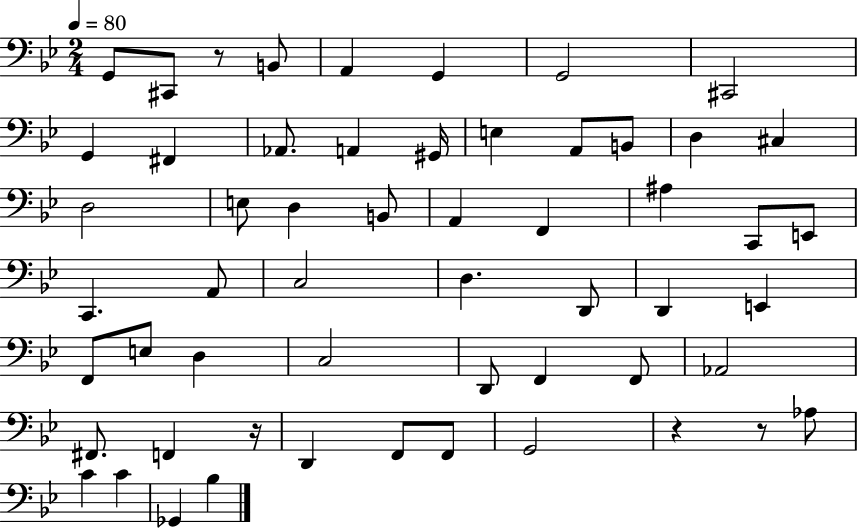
G2/e C#2/e R/e B2/e A2/q G2/q G2/h C#2/h G2/q F#2/q Ab2/e. A2/q G#2/s E3/q A2/e B2/e D3/q C#3/q D3/h E3/e D3/q B2/e A2/q F2/q A#3/q C2/e E2/e C2/q. A2/e C3/h D3/q. D2/e D2/q E2/q F2/e E3/e D3/q C3/h D2/e F2/q F2/e Ab2/h F#2/e. F2/q R/s D2/q F2/e F2/e G2/h R/q R/e Ab3/e C4/q C4/q Gb2/q Bb3/q